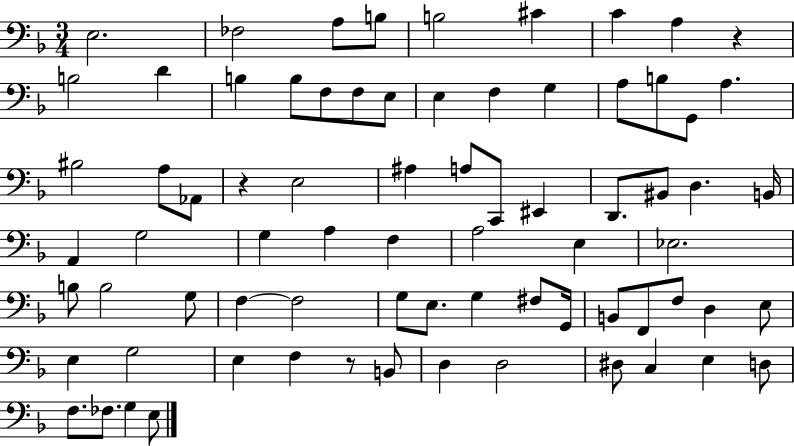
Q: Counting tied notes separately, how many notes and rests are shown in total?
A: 75